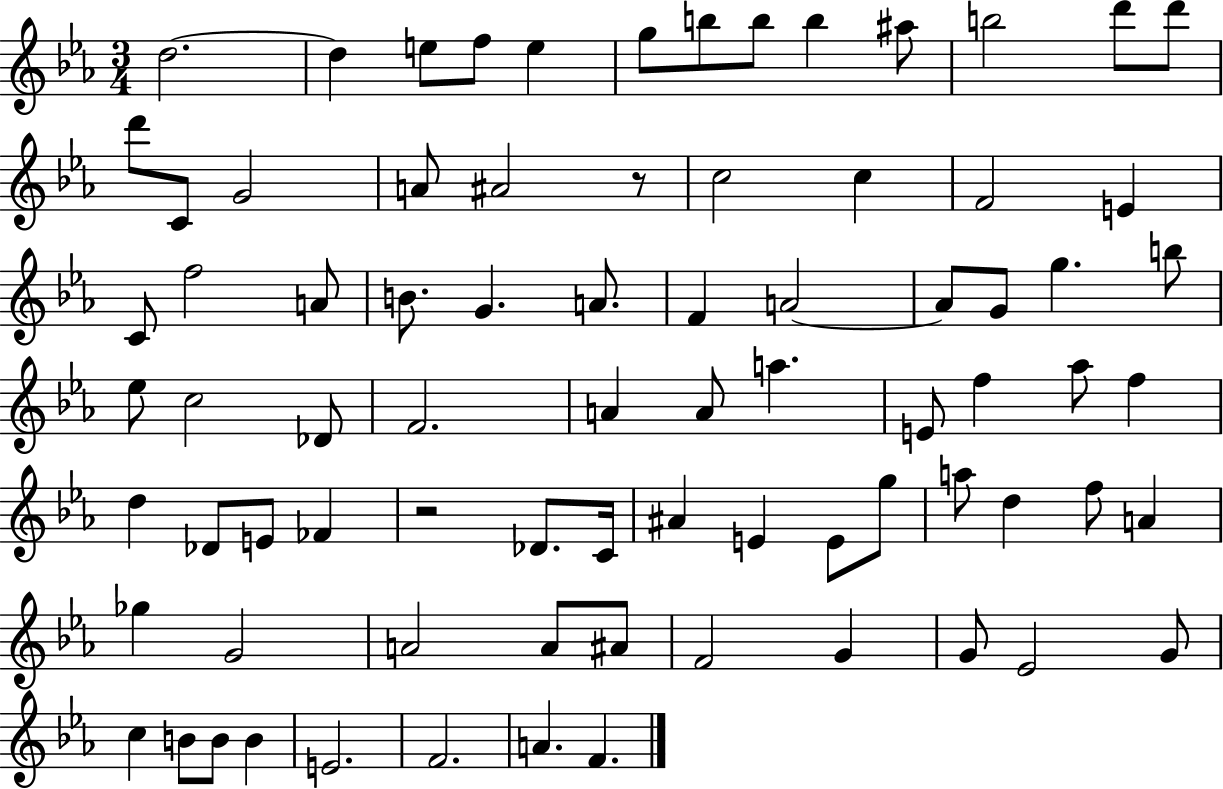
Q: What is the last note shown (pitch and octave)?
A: F4